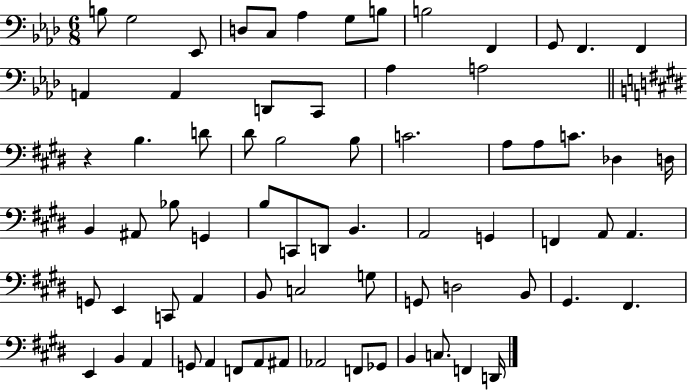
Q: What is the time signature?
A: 6/8